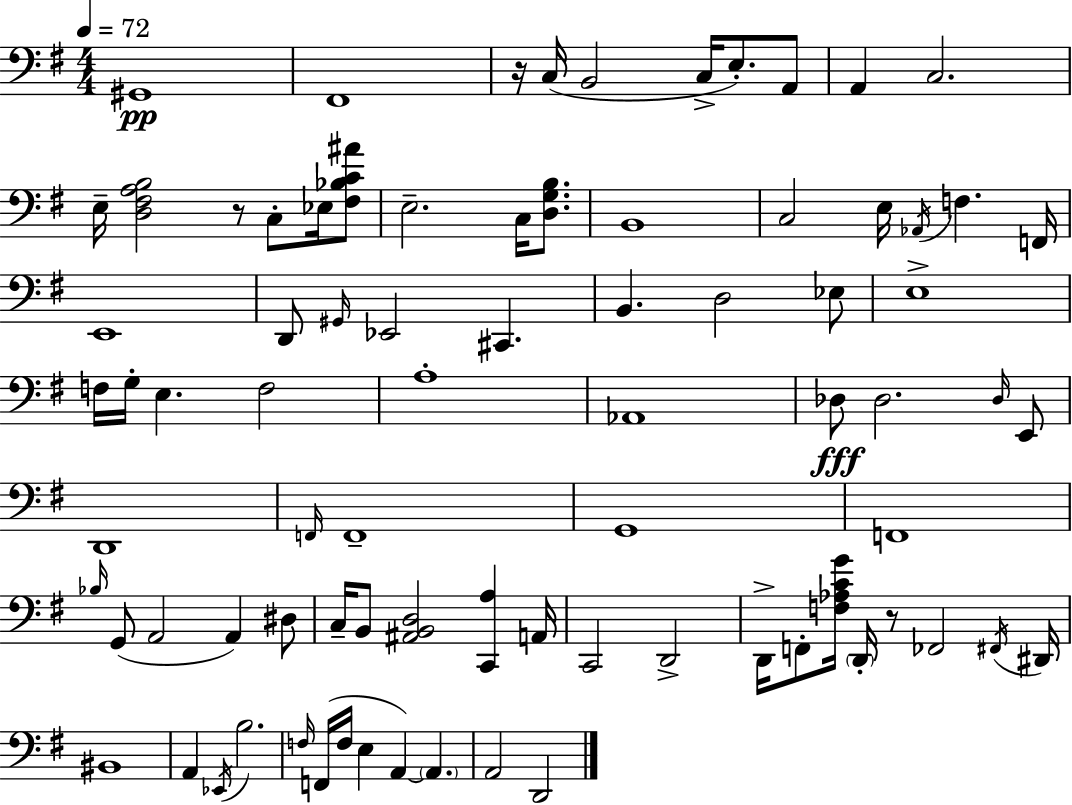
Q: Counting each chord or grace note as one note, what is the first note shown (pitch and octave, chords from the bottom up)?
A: G#2